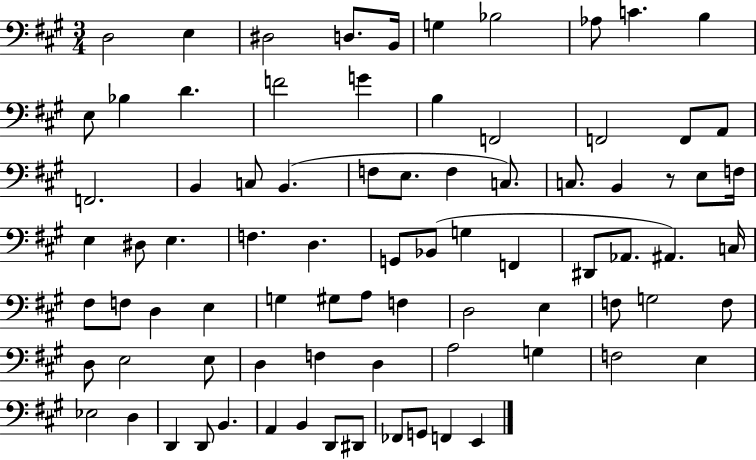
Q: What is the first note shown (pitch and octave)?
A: D3